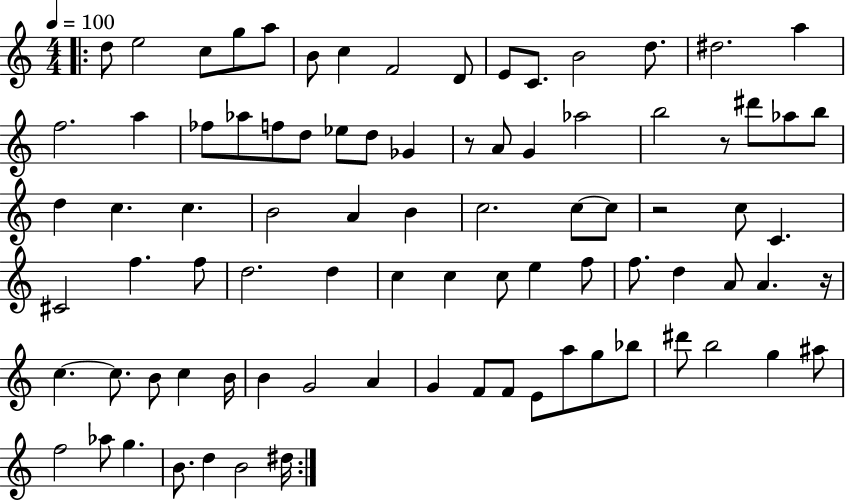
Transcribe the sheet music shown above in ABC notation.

X:1
T:
M:4/4
L:1/8
Q:1/4=100
K:C
|: d e4 c g a | B c2 F4 D | E C3/2 B4 d3/2 | ^d6 a2 |
f6 a2 | _f _a =f d _e d _G2 | z A G2 _a4 | b4 z ^d' _a b |
d2 c3 c3 | B4 A2 B2 | c6 c- c | z4 c C3 |
^C4 f3 f | d6 d2 | c2 c2 c e2 f | f3/2 d2 A A3 z/2 |
c3- c3/2 B c2 B/2 | B2 G4 A2 | G2 F F E a g _b | ^d' b4 g2 ^a |
f4 _a g3 | B3/2 d2 B4 ^d/2 :|